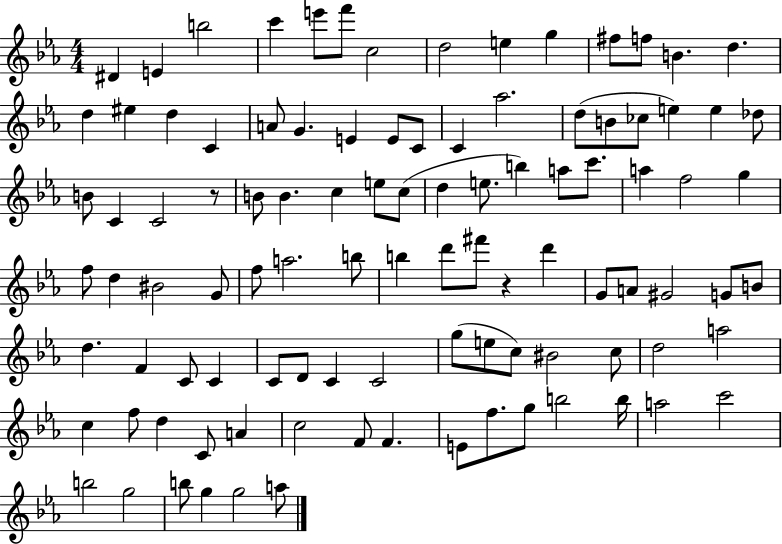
{
  \clef treble
  \numericTimeSignature
  \time 4/4
  \key ees \major
  dis'4 e'4 b''2 | c'''4 e'''8 f'''8 c''2 | d''2 e''4 g''4 | fis''8 f''8 b'4. d''4. | \break d''4 eis''4 d''4 c'4 | a'8 g'4. e'4 e'8 c'8 | c'4 aes''2. | d''8( b'8 ces''8 e''4) e''4 des''8 | \break b'8 c'4 c'2 r8 | b'8 b'4. c''4 e''8 c''8( | d''4 e''8. b''4) a''8 c'''8. | a''4 f''2 g''4 | \break f''8 d''4 bis'2 g'8 | f''8 a''2. b''8 | b''4 d'''8 fis'''8 r4 d'''4 | g'8 a'8 gis'2 g'8 b'8 | \break d''4. f'4 c'8 c'4 | c'8 d'8 c'4 c'2 | g''8( e''8 c''8) bis'2 c''8 | d''2 a''2 | \break c''4 f''8 d''4 c'8 a'4 | c''2 f'8 f'4. | e'8 f''8. g''8 b''2 b''16 | a''2 c'''2 | \break b''2 g''2 | b''8 g''4 g''2 a''8 | \bar "|."
}